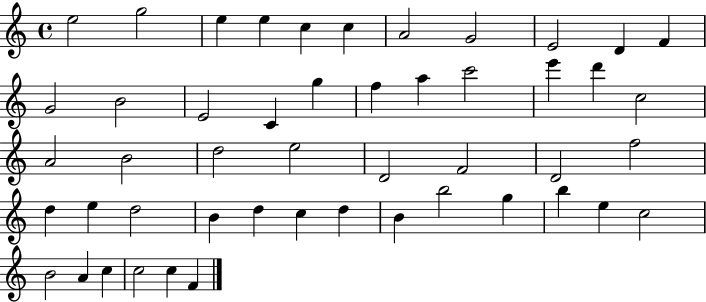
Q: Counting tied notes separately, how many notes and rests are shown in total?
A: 49